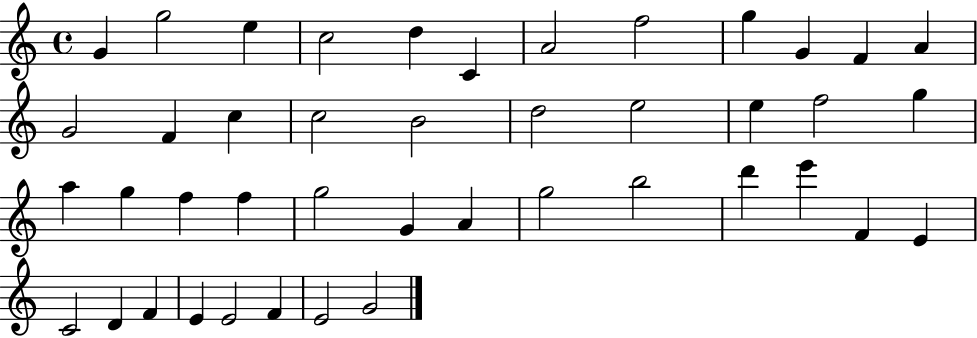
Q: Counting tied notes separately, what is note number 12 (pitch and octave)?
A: A4